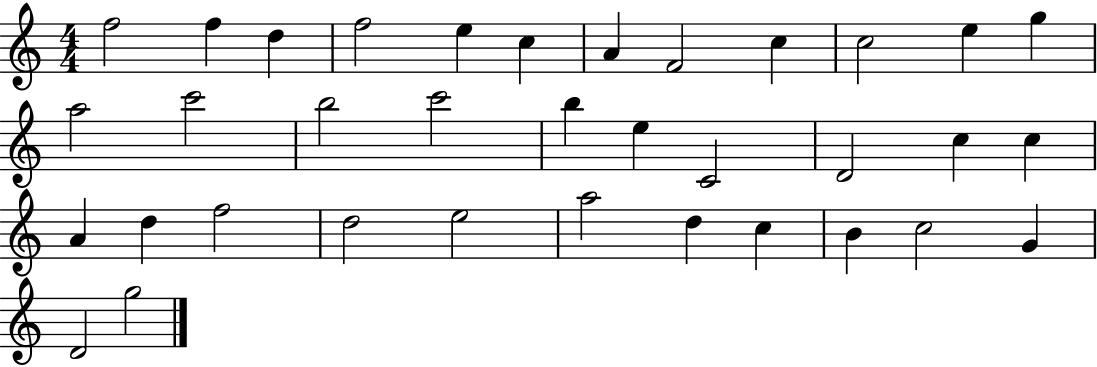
{
  \clef treble
  \numericTimeSignature
  \time 4/4
  \key c \major
  f''2 f''4 d''4 | f''2 e''4 c''4 | a'4 f'2 c''4 | c''2 e''4 g''4 | \break a''2 c'''2 | b''2 c'''2 | b''4 e''4 c'2 | d'2 c''4 c''4 | \break a'4 d''4 f''2 | d''2 e''2 | a''2 d''4 c''4 | b'4 c''2 g'4 | \break d'2 g''2 | \bar "|."
}